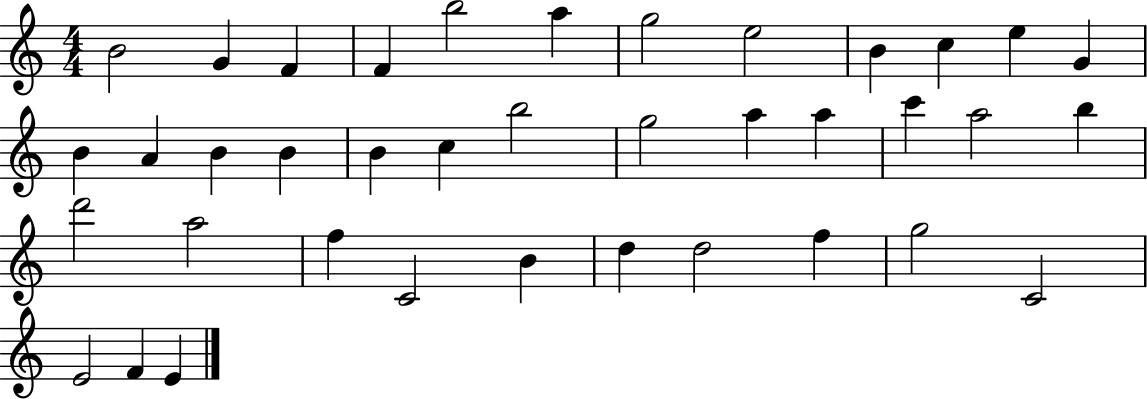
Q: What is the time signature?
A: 4/4